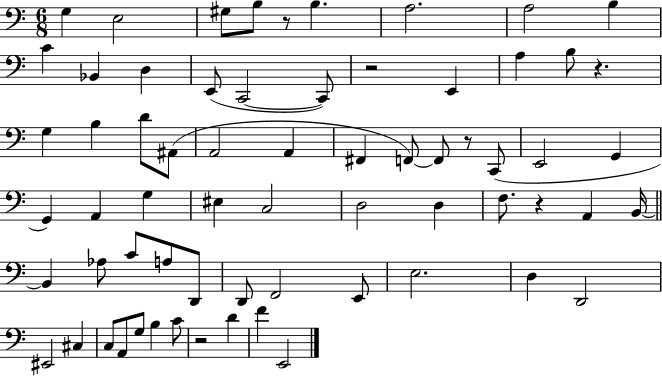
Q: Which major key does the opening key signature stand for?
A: C major